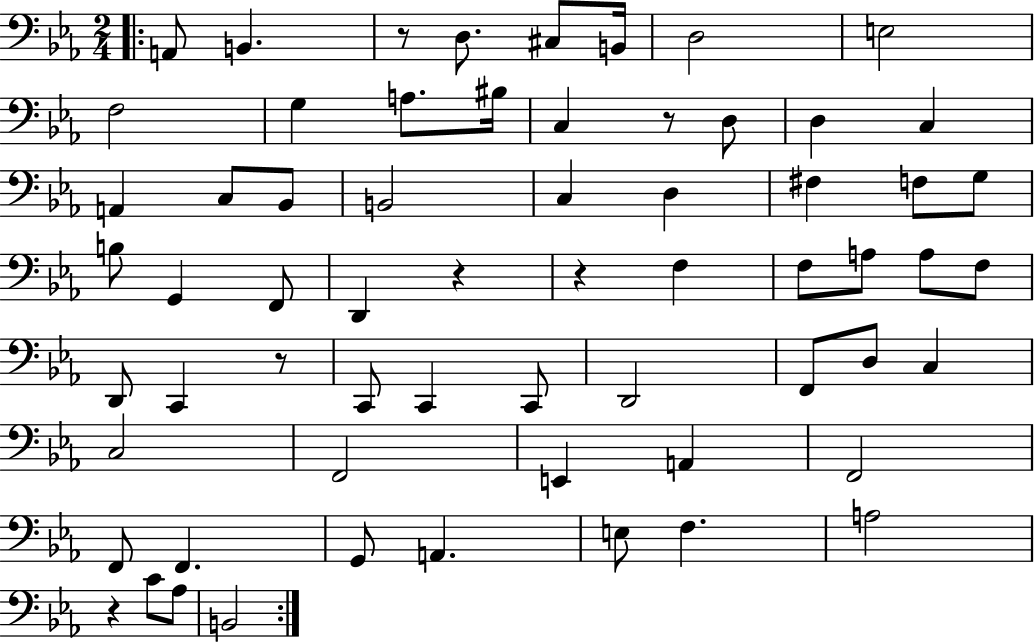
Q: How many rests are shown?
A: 6